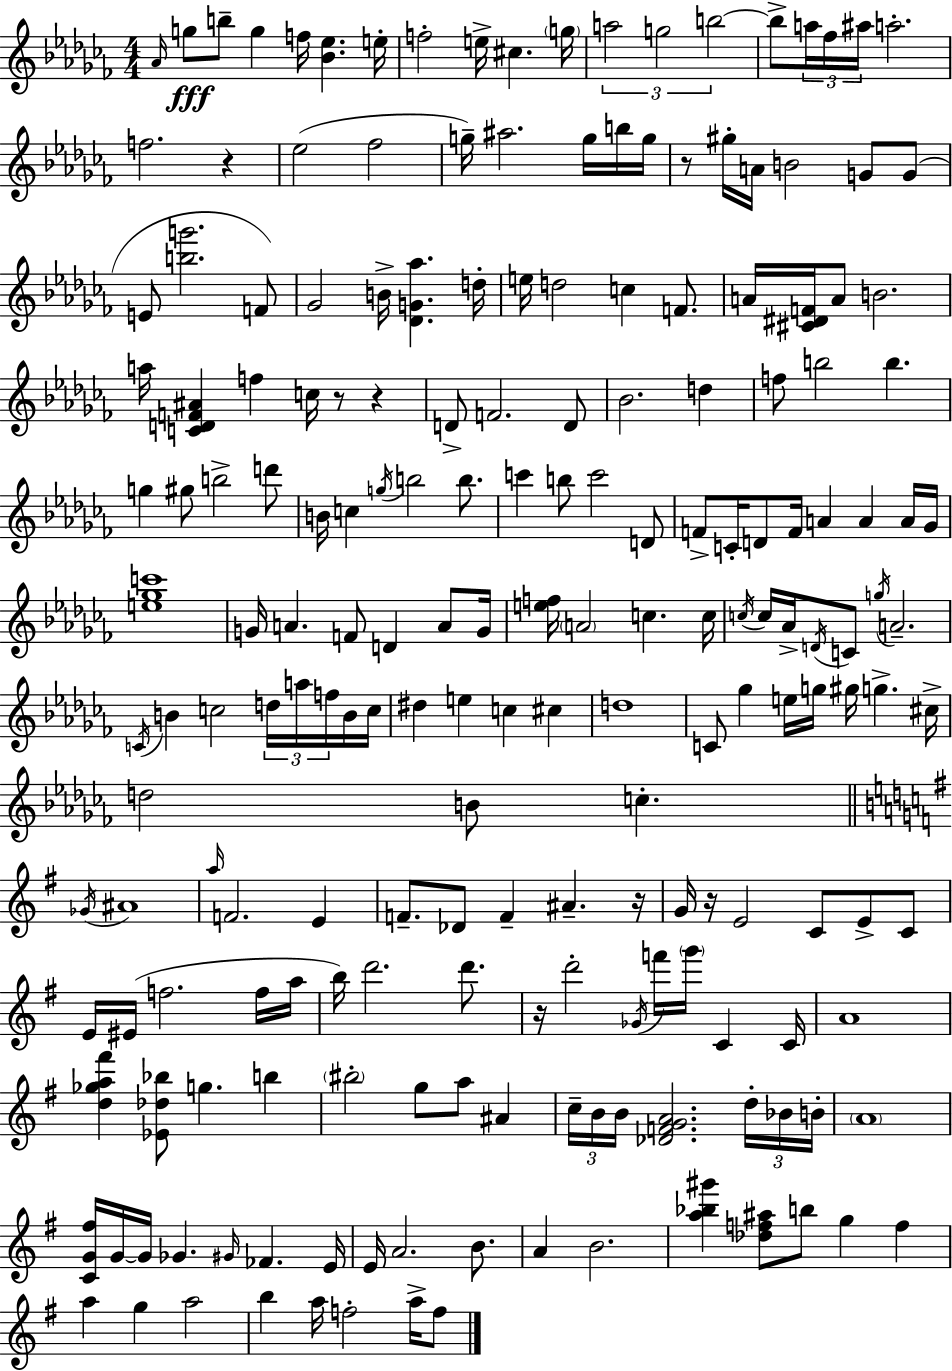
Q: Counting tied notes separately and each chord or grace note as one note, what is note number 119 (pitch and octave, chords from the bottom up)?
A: D5